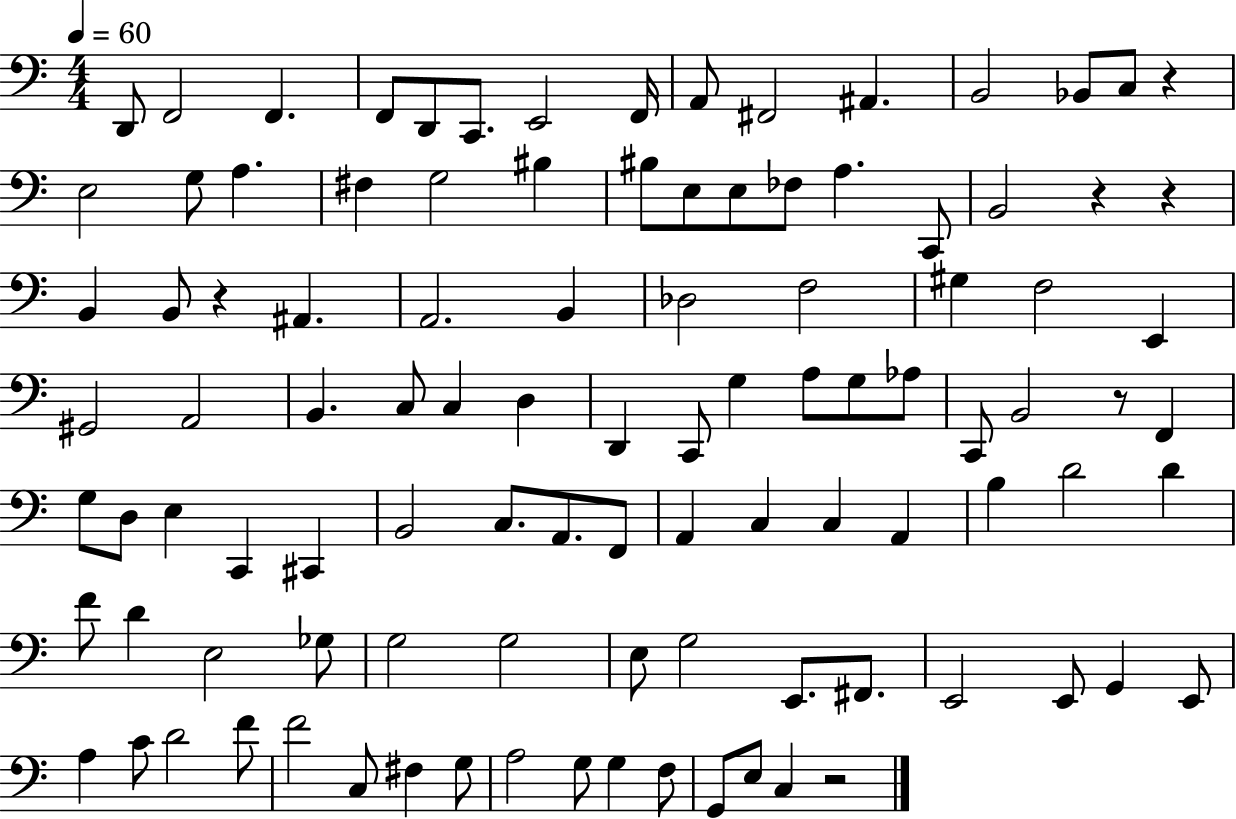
D2/e F2/h F2/q. F2/e D2/e C2/e. E2/h F2/s A2/e F#2/h A#2/q. B2/h Bb2/e C3/e R/q E3/h G3/e A3/q. F#3/q G3/h B#3/q B#3/e E3/e E3/e Fb3/e A3/q. C2/e B2/h R/q R/q B2/q B2/e R/q A#2/q. A2/h. B2/q Db3/h F3/h G#3/q F3/h E2/q G#2/h A2/h B2/q. C3/e C3/q D3/q D2/q C2/e G3/q A3/e G3/e Ab3/e C2/e B2/h R/e F2/q G3/e D3/e E3/q C2/q C#2/q B2/h C3/e. A2/e. F2/e A2/q C3/q C3/q A2/q B3/q D4/h D4/q F4/e D4/q E3/h Gb3/e G3/h G3/h E3/e G3/h E2/e. F#2/e. E2/h E2/e G2/q E2/e A3/q C4/e D4/h F4/e F4/h C3/e F#3/q G3/e A3/h G3/e G3/q F3/e G2/e E3/e C3/q R/h